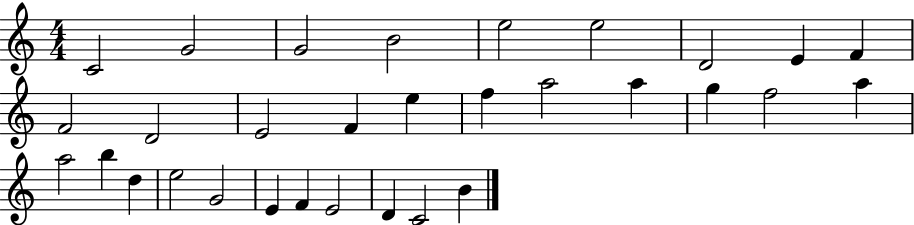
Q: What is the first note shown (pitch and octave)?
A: C4